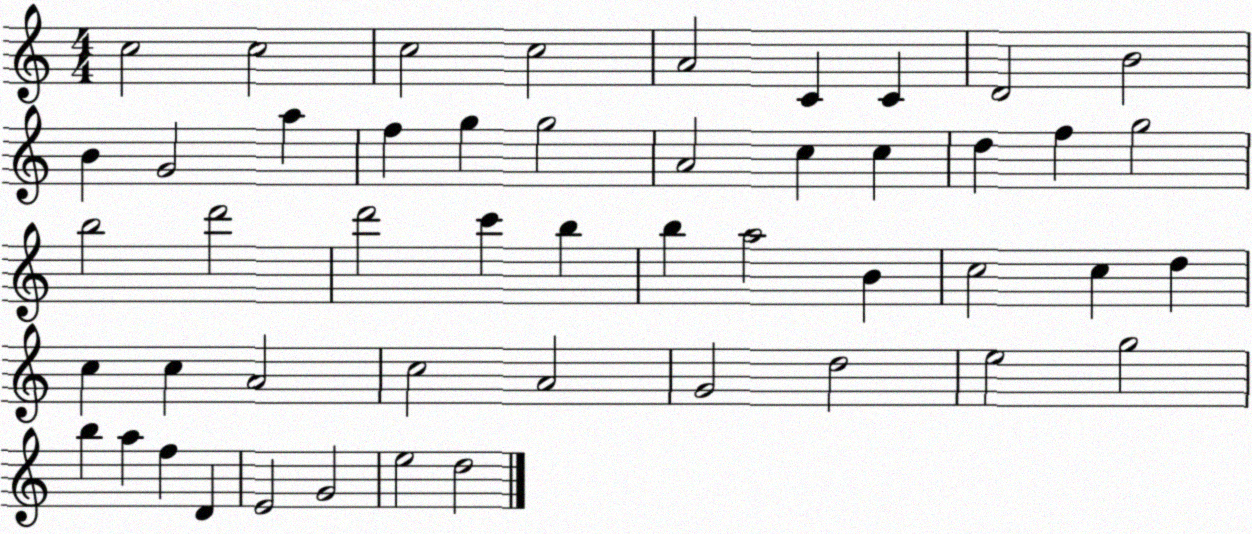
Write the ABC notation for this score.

X:1
T:
M:4/4
L:1/8
K:C
c4 c4 | c4 c4 | A4 C2 C2 | D4 B4 |
B2 G4 a2 | f2 g2 g4 | A4 c2 c2 | d2 f2 g4 |
b4 d'4 | d'4 c'2 b2 | b2 a4 B2 | c4 c2 d2 |
c2 c2 A4 | c4 A4 | G4 d4 | e4 g4 |
b2 a2 f2 D2 | E4 G4 | e4 d4 |]